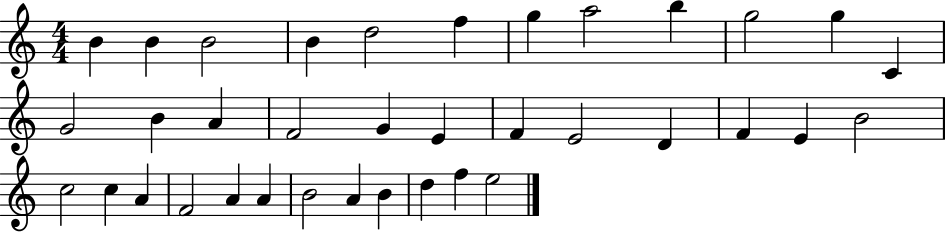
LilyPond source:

{
  \clef treble
  \numericTimeSignature
  \time 4/4
  \key c \major
  b'4 b'4 b'2 | b'4 d''2 f''4 | g''4 a''2 b''4 | g''2 g''4 c'4 | \break g'2 b'4 a'4 | f'2 g'4 e'4 | f'4 e'2 d'4 | f'4 e'4 b'2 | \break c''2 c''4 a'4 | f'2 a'4 a'4 | b'2 a'4 b'4 | d''4 f''4 e''2 | \break \bar "|."
}